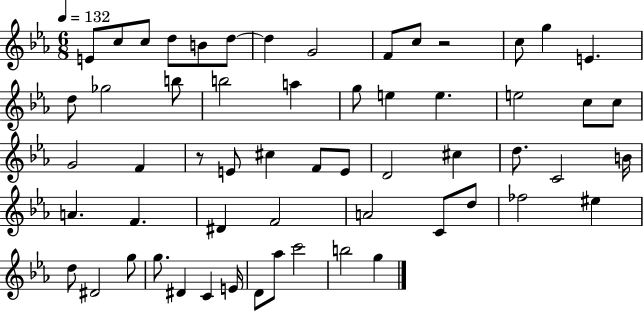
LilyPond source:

{
  \clef treble
  \numericTimeSignature
  \time 6/8
  \key ees \major
  \tempo 4 = 132
  e'8 c''8 c''8 d''8 b'8 d''8~ | d''4 g'2 | f'8 c''8 r2 | c''8 g''4 e'4. | \break d''8 ges''2 b''8 | b''2 a''4 | g''8 e''4 e''4. | e''2 c''8 c''8 | \break g'2 f'4 | r8 e'8 cis''4 f'8 e'8 | d'2 cis''4 | d''8. c'2 b'16 | \break a'4. f'4. | dis'4 f'2 | a'2 c'8 d''8 | fes''2 eis''4 | \break d''8 dis'2 g''8 | g''8. dis'4 c'4 e'16 | d'8 aes''8 c'''2 | b''2 g''4 | \break \bar "|."
}